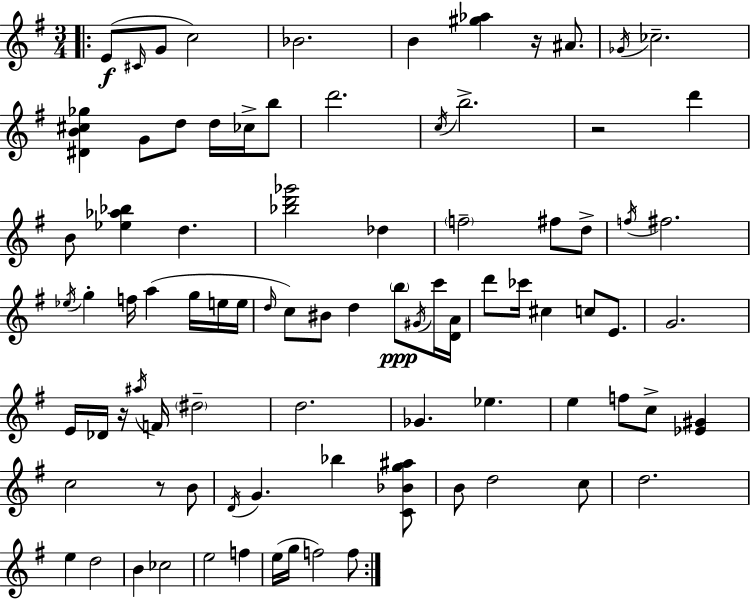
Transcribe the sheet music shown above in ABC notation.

X:1
T:
M:3/4
L:1/8
K:G
|: (!f!E {^C/2} G =c4) | _B6 | B2 [^g_a]2 z/2 ^A3/2 | {/_G/2} !tenuto!_c6 |
[^DB^c_g]2 =G =d =d/2 !accent!_c/2 b | d'6 | {/c/2} !accent!b6 | z4 d'2 |
B [_e_a_b]2 d3 | [_bd'_g']4 _d2 | !tenuto!=f4 ^f !accent!d | {/=f/2} ^f6 |
{/_e/2} .g2 =f/2 (a2 g/2 =e/2 =e/2 | {d/2} c) ^B d2 !ppp!=b {/^G/2} c'/2 [DA]/2 | d' _c'/2 ^c2 =c E3/2 | G6 |
E/2 _D/2 z/2 {/^a/2} =F/2 !tenuto!^d4 | d6 | _G3 _e3 | e2 =f !accent!c [_E^G]2 |
c4 z B | {/D/2} G3 _b2 [C_Bg^a] | B d4 c | d6 |
e2 d4 | B2 _c4 | e4 =f2 | (e/2 g/2 =f4) =f :|